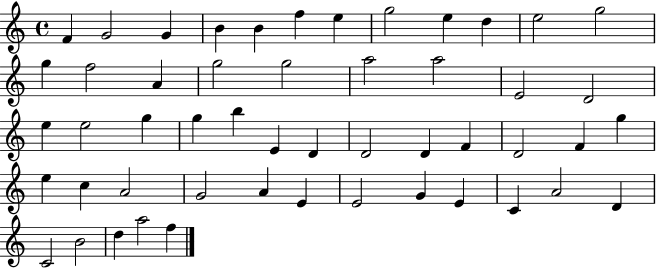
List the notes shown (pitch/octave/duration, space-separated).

F4/q G4/h G4/q B4/q B4/q F5/q E5/q G5/h E5/q D5/q E5/h G5/h G5/q F5/h A4/q G5/h G5/h A5/h A5/h E4/h D4/h E5/q E5/h G5/q G5/q B5/q E4/q D4/q D4/h D4/q F4/q D4/h F4/q G5/q E5/q C5/q A4/h G4/h A4/q E4/q E4/h G4/q E4/q C4/q A4/h D4/q C4/h B4/h D5/q A5/h F5/q